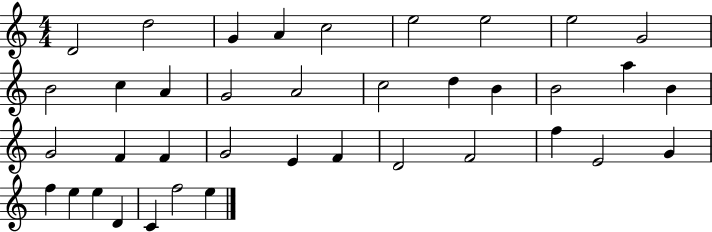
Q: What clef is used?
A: treble